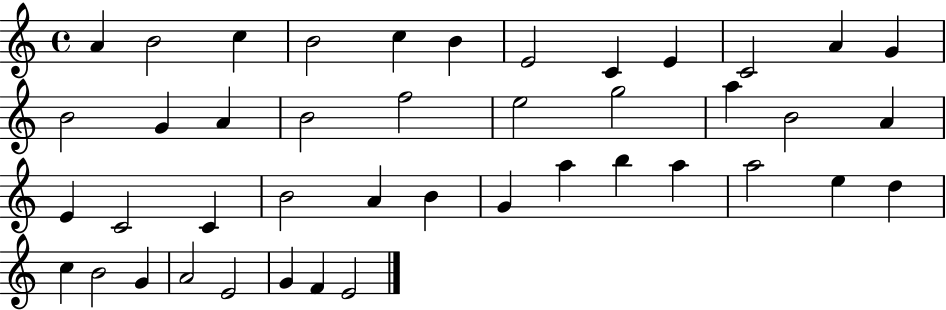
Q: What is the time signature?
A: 4/4